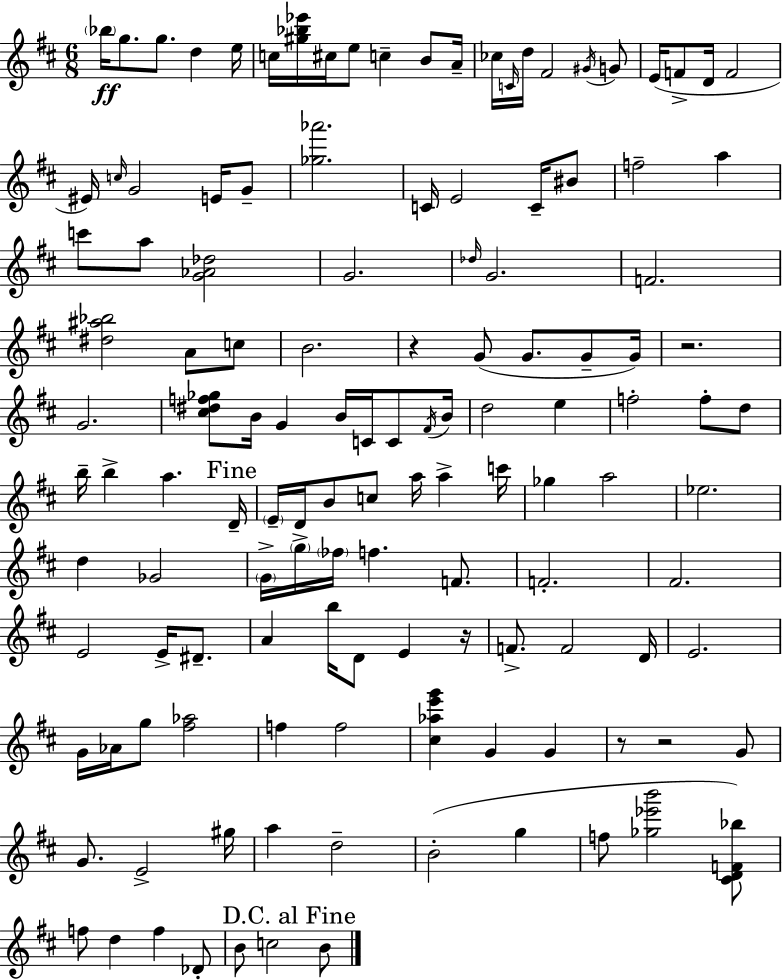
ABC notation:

X:1
T:
M:6/8
L:1/8
K:D
!ff!_b/2 g3/2 g3/2 d2 e/2 | =c/2 [^g_b_e']/2 ^c/2 =e !tenuto!=c2 =B !tenuto!A/2 | _c/2 {=C/2} d/2 F4 {/^G/2} =G | (E/2 !accent!=F D/2 =F4 |
^E/2) {=c/2} G4 =E/2 !tenuto!G | [_g_a']6 | =C/2 E4 !tenuto!=C/2 ^B | !tenuto!=f4 a2 |
=c' a [G_A_d]4 | G6 | {_d/2} G6 | =F6 |
[^d^a_b]4 =A =c | B6 | z2 (G G3/2 !tenuto!G G/2) | z6 |
G6 | [c^d=f_g] B/2 =G2 B/2 =C/2 =C {/^F/2} B/2 | d4 e2 | .=f4 .=f d |
!tenuto!b/2 !accent!b2 a3 !tenuto!D/2 "^Fine"| !tenuto!E/2 D/2 B =c a/2 !accent!a2 =c'/2 | _g2 a4 | _e6 |
d2 _G4 | !accent!G/2 !accent!g/2 _f/2 =f3 =F3/2 | .=F6 | F6 |
E4 !accent!E/2 !tenuto!^D3/2 | A2 b/2 D E2 z/2 | !accent!=F3/2 =F4 D/2 | E6 |
G/2 _A/2 g [f_a]4 | =f2 =f4 | [c_ae'g']2 G2 G2 | z z4 G |
G3/2 !accent!E4 ^g/2 | a2 !tenuto!d4 | (.B4 g2 | =f [_g_e'b']4 [CD=F_b]) |
=f d2 =f2 ._D | B =c4 B "^D.C. al Fine"|]